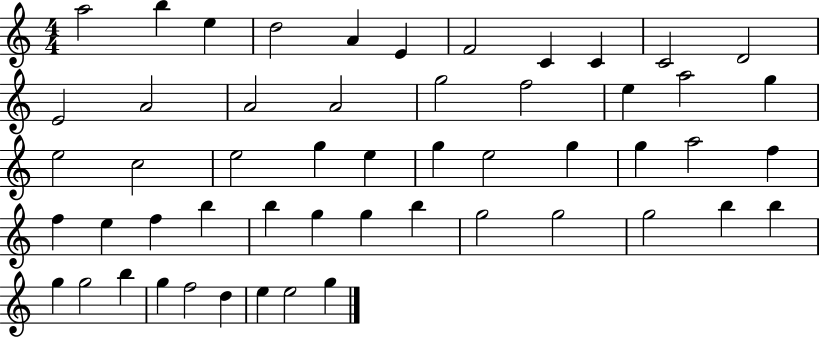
A5/h B5/q E5/q D5/h A4/q E4/q F4/h C4/q C4/q C4/h D4/h E4/h A4/h A4/h A4/h G5/h F5/h E5/q A5/h G5/q E5/h C5/h E5/h G5/q E5/q G5/q E5/h G5/q G5/q A5/h F5/q F5/q E5/q F5/q B5/q B5/q G5/q G5/q B5/q G5/h G5/h G5/h B5/q B5/q G5/q G5/h B5/q G5/q F5/h D5/q E5/q E5/h G5/q